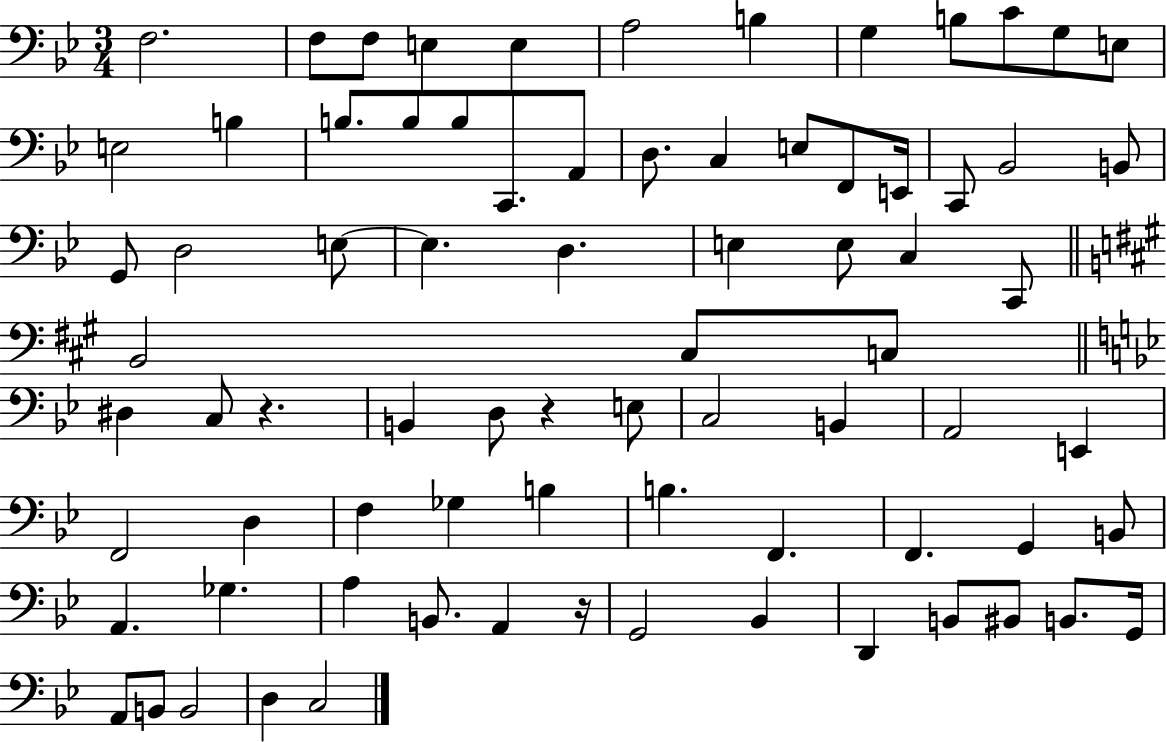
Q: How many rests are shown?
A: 3